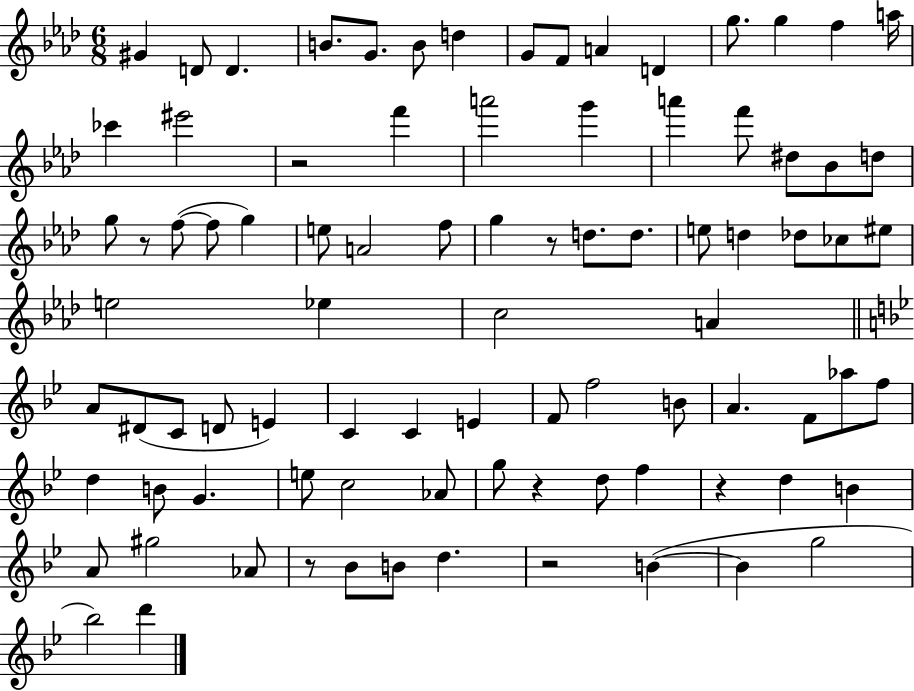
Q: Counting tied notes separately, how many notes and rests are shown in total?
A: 88